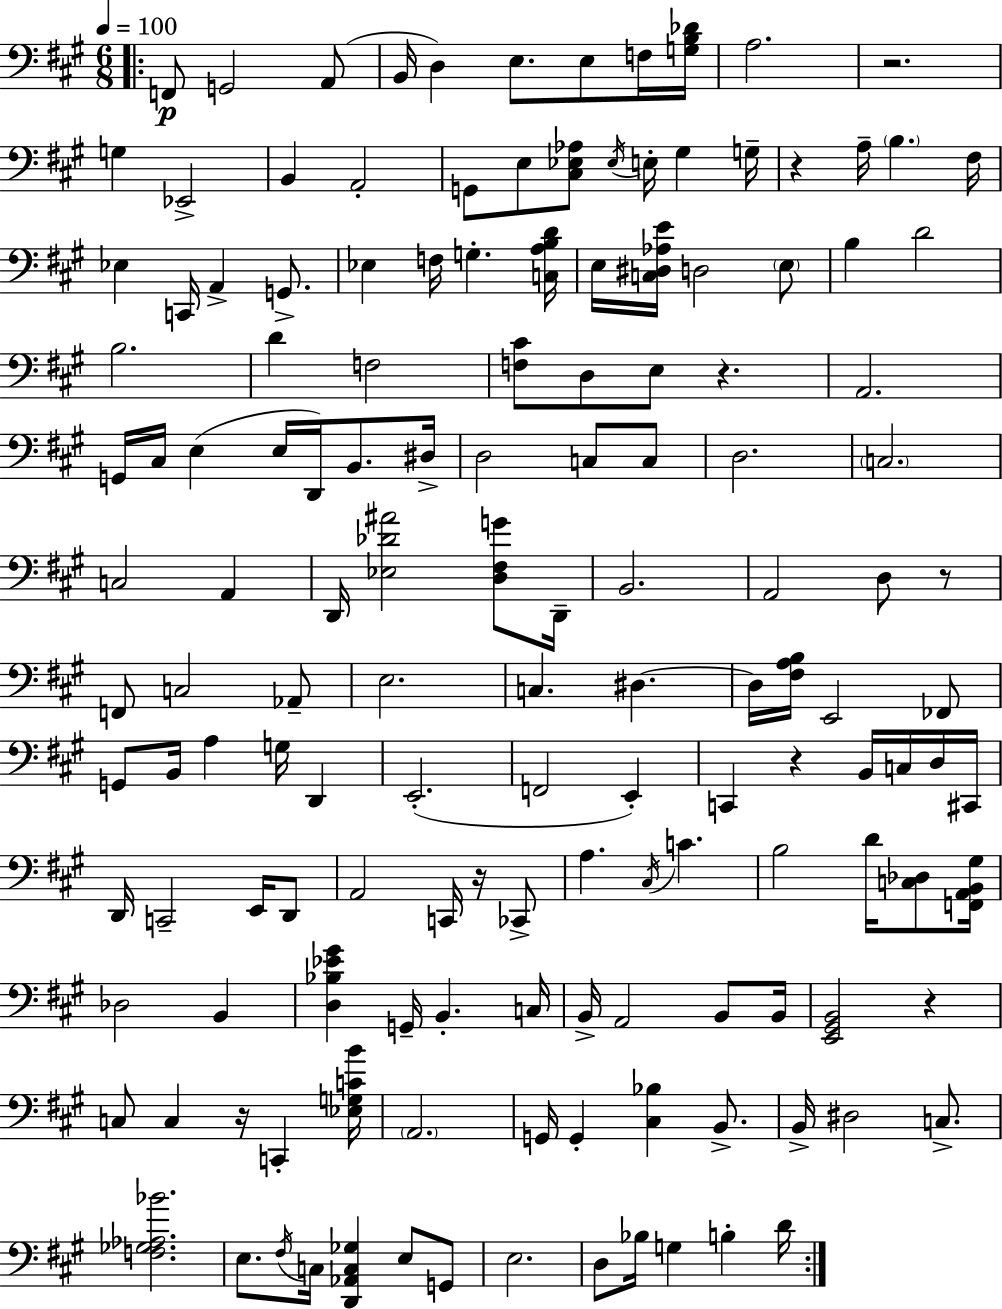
{
  \clef bass
  \numericTimeSignature
  \time 6/8
  \key a \major
  \tempo 4 = 100
  \repeat volta 2 { \bar ".|:" f,8\p g,2 a,8( | b,16 d4) e8. e8 f16 <g b des'>16 | a2. | r2. | \break g4 ees,2-> | b,4 a,2-. | g,8 e8 <cis ees aes>8 \acciaccatura { ees16 } e16-. gis4 g16-- | r4 a16-- \parenthesize b4. fis16 | \break ees4 c,16 a,4-> g,8.-> | ees4 f16 g4.-. <c a b d'>16 | e16 <c dis aes e'>16 d2 \parenthesize e8 | b4 d'2 | \break b2. | d'4 f2 | <f cis'>8 d8 e8 r4. | a,2. | \break g,16 cis16 e4( e16 d,16) b,8. dis16-> | d2 c8 c8 | d2. | \parenthesize c2. | \break c2 a,4 | d,16 <ees des' ais'>2 <d fis g'>8 d,16-- | b,2. | a,2 d8 r8 | \break f,8 c2 aes,8-- | e2. | c4. dis4.~ | dis16 <fis a b>16 e,2 fes,8 | \break g,8 b,16 a4 g16 d,4 | e,2.-.( | f,2 e,4-.) | c,4 r4 b,16 c16 d16 cis,16 | \break d,16 c,2-- e,16 d,8 | a,2 c,16 r16 ces,8-> | a4. \acciaccatura { cis16 } c'4. | b2 d'16 <c des>8 <f, a, b, gis>16 | \break des2 b,4 | <d bes ees' gis'>4 g,16-- b,4.-. c16 | b,16-> a,2 b,8 b,16 | <e, gis, b,>2 r4 | \break c8 c4 r16 c,4-. <ees g c' b'>16 | \parenthesize a,2. | g,16 g,4-. <cis bes>4 b,8.-> | b,16-> dis2 c8.-> | \break <f ges aes bes'>2. | e8. \acciaccatura { fis16 } c16 <d, aes, c ges>4 e8 g,8 | e2. | d8 bes16 g4 b4-. d'16 | \break }
}